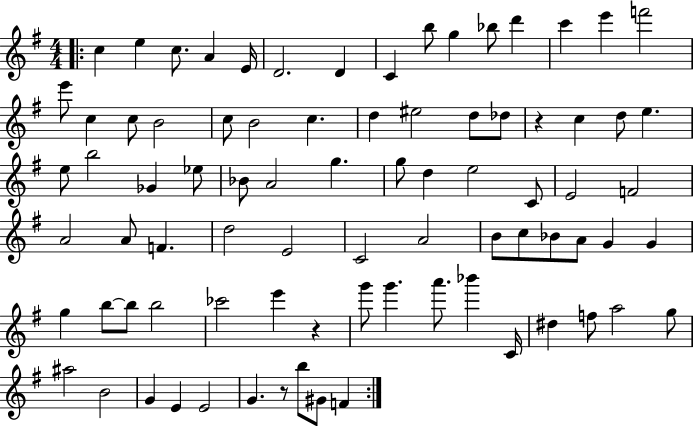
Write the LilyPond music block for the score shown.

{
  \clef treble
  \numericTimeSignature
  \time 4/4
  \key g \major
  \repeat volta 2 { \bar ".|:" c''4 e''4 c''8. a'4 e'16 | d'2. d'4 | c'4 b''8 g''4 bes''8 d'''4 | c'''4 e'''4 f'''2 | \break e'''8 c''4 c''8 b'2 | c''8 b'2 c''4. | d''4 eis''2 d''8 des''8 | r4 c''4 d''8 e''4. | \break e''8 b''2 ges'4 ees''8 | bes'8 a'2 g''4. | g''8 d''4 e''2 c'8 | e'2 f'2 | \break a'2 a'8 f'4. | d''2 e'2 | c'2 a'2 | b'8 c''8 bes'8 a'8 g'4 g'4 | \break g''4 b''8~ b''8 b''2 | ces'''2 e'''4 r4 | g'''8 g'''4. a'''8. bes'''4 c'16 | dis''4 f''8 a''2 g''8 | \break ais''2 b'2 | g'4 e'4 e'2 | g'4. r8 b''8 gis'8 f'4 | }
}